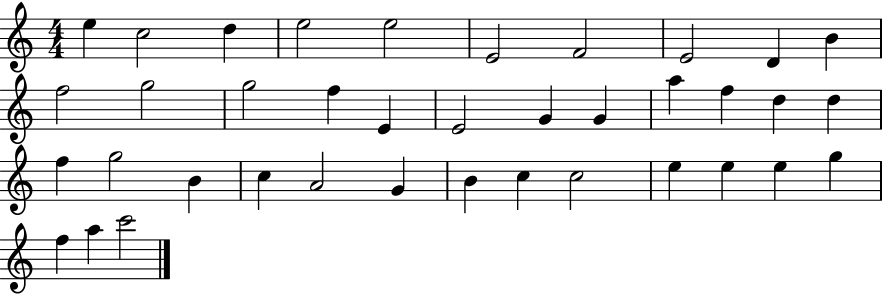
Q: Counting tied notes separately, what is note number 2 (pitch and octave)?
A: C5